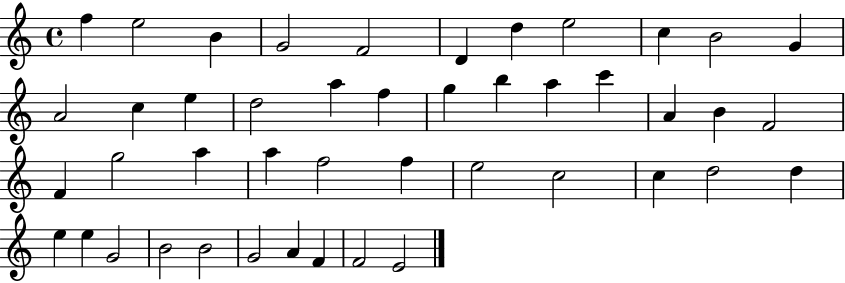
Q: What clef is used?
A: treble